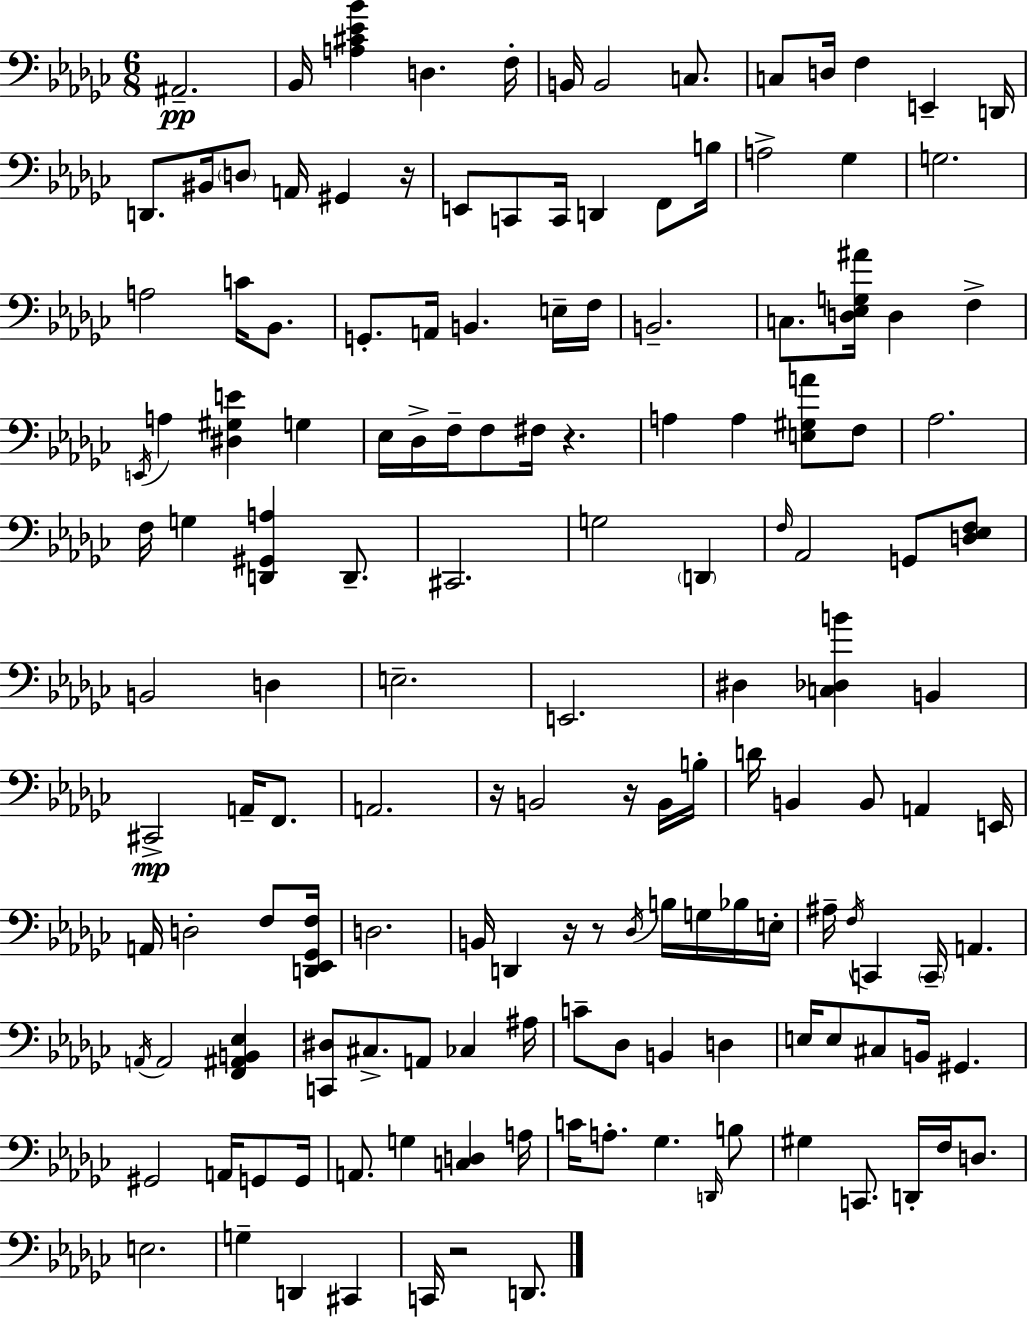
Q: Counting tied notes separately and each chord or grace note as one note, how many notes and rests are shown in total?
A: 149